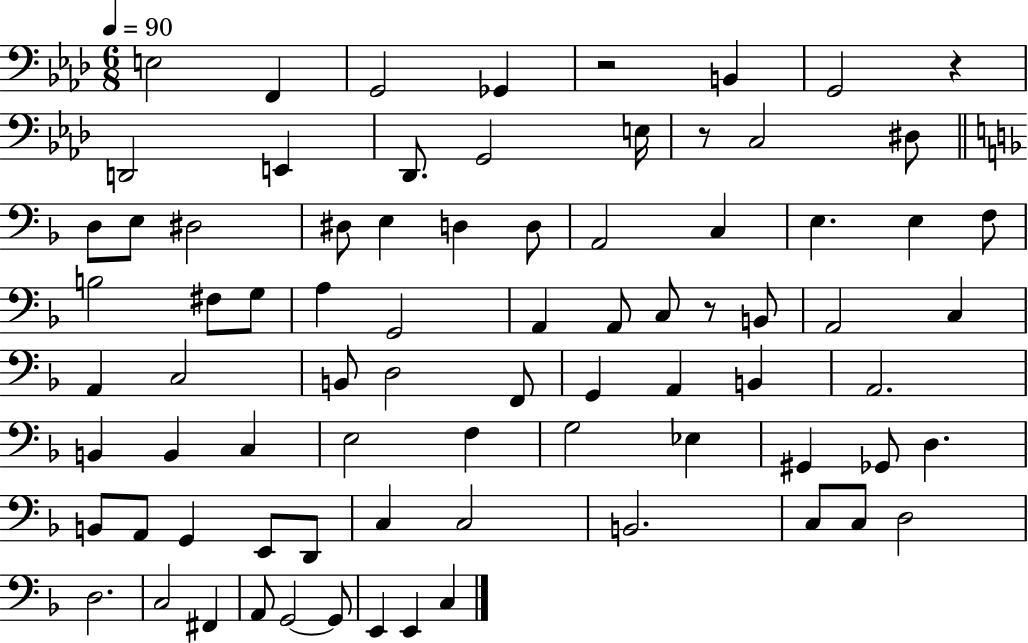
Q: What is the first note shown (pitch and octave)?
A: E3